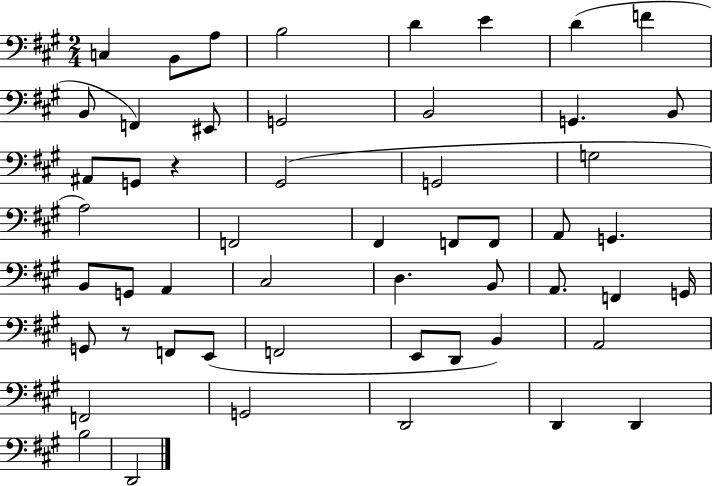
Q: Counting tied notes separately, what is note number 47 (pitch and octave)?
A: D2